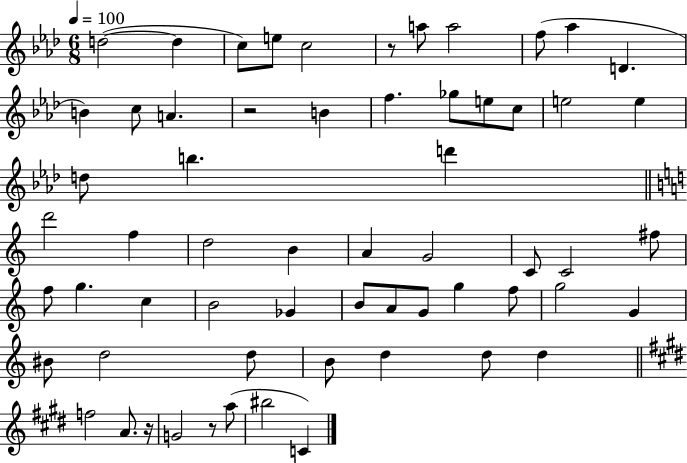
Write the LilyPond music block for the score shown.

{
  \clef treble
  \numericTimeSignature
  \time 6/8
  \key aes \major
  \tempo 4 = 100
  d''2~( d''4 | c''8) e''8 c''2 | r8 a''8 a''2 | f''8( aes''4 d'4. | \break b'4) c''8 a'4. | r2 b'4 | f''4. ges''8 e''8 c''8 | e''2 e''4 | \break d''8 b''4. d'''4 | \bar "||" \break \key a \minor d'''2 f''4 | d''2 b'4 | a'4 g'2 | c'8 c'2 fis''8 | \break f''8 g''4. c''4 | b'2 ges'4 | b'8 a'8 g'8 g''4 f''8 | g''2 g'4 | \break bis'8 d''2 d''8 | b'8 d''4 d''8 d''4 | \bar "||" \break \key e \major f''2 a'8. r16 | g'2 r8 a''8( | bis''2 c'4) | \bar "|."
}